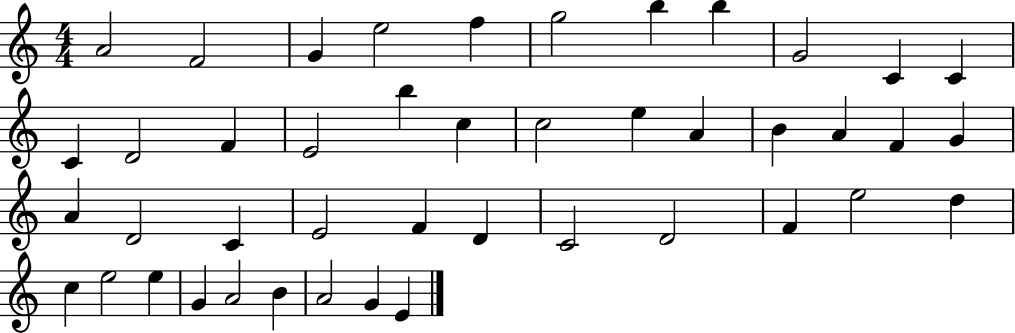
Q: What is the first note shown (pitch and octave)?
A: A4